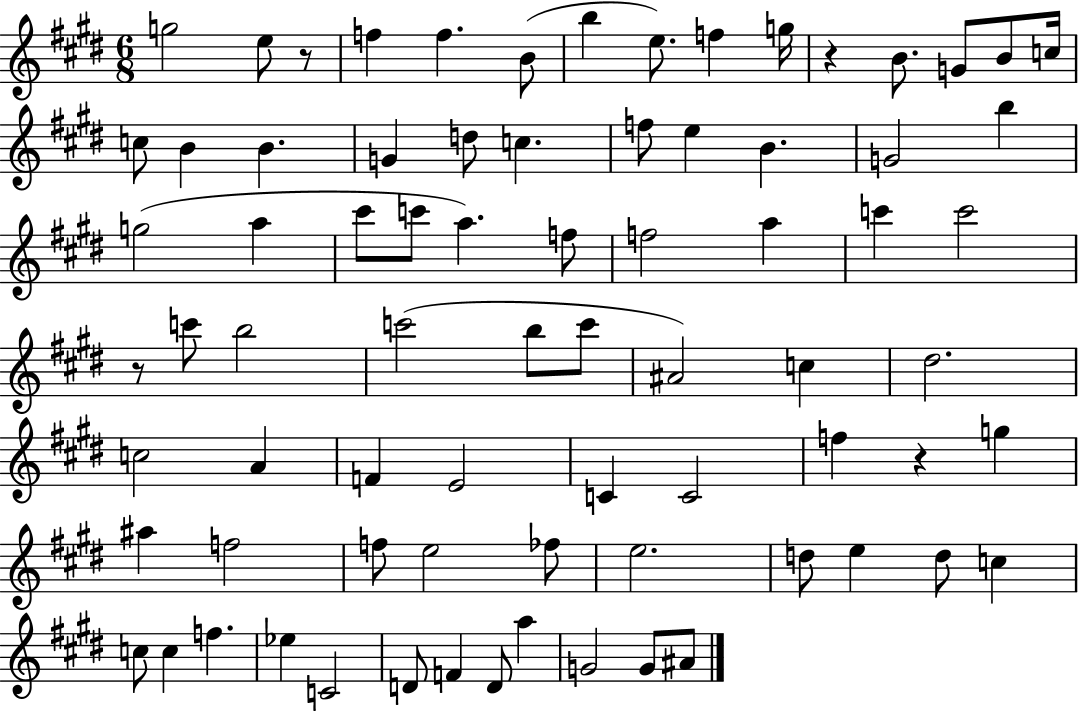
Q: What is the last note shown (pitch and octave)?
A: A#4